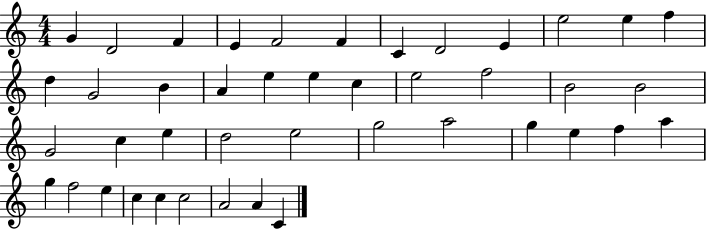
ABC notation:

X:1
T:
M:4/4
L:1/8
K:C
G2 D4 F2 | E2 F4 F2 | C2 D4 E2 | e4 e2 f2 |
d2 G4 B2 | A2 e2 e2 c2 | e4 f4 | B4 B4 |
G4 c2 e2 | d4 e4 | g4 a4 | g2 e2 f2 a2 |
g2 f4 e2 | c2 c2 c4 | A4 A2 C2 |]